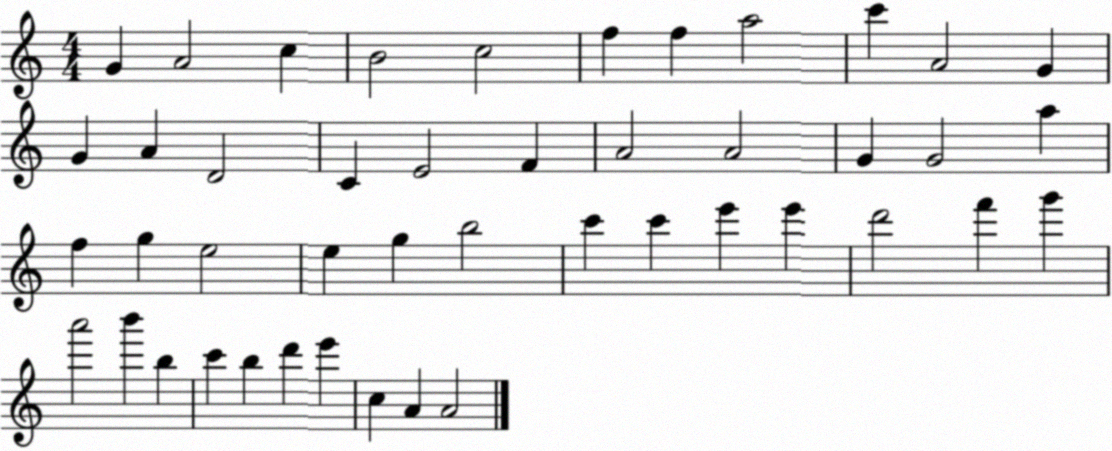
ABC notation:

X:1
T:
M:4/4
L:1/8
K:C
G2 A4 c2 | B4 c4 | f2 f2 a4 | c'2 A4 G2 |
G2 A2 D4 | C2 E4 F2 | A4 A4 | G2 G4 a2 |
f2 g2 e4 | e2 g2 b4 | c'2 c'2 e'2 e'2 | d'4 f'2 g'2 |
a'4 b'2 b2 | c'2 b2 d'2 e'2 | c2 A2 A4 |]